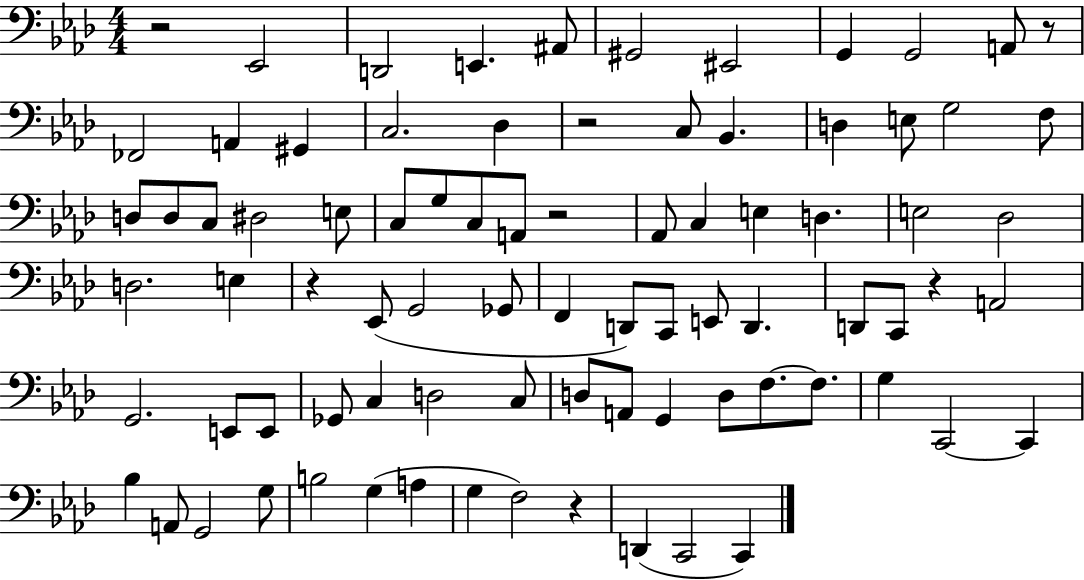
{
  \clef bass
  \numericTimeSignature
  \time 4/4
  \key aes \major
  r2 ees,2 | d,2 e,4. ais,8 | gis,2 eis,2 | g,4 g,2 a,8 r8 | \break fes,2 a,4 gis,4 | c2. des4 | r2 c8 bes,4. | d4 e8 g2 f8 | \break d8 d8 c8 dis2 e8 | c8 g8 c8 a,8 r2 | aes,8 c4 e4 d4. | e2 des2 | \break d2. e4 | r4 ees,8( g,2 ges,8 | f,4 d,8) c,8 e,8 d,4. | d,8 c,8 r4 a,2 | \break g,2. e,8 e,8 | ges,8 c4 d2 c8 | d8 a,8 g,4 d8 f8.~ f8. | g4 c,2~ c,4 | \break bes4 a,8 g,2 g8 | b2 g4( a4 | g4 f2) r4 | d,4( c,2 c,4) | \break \bar "|."
}